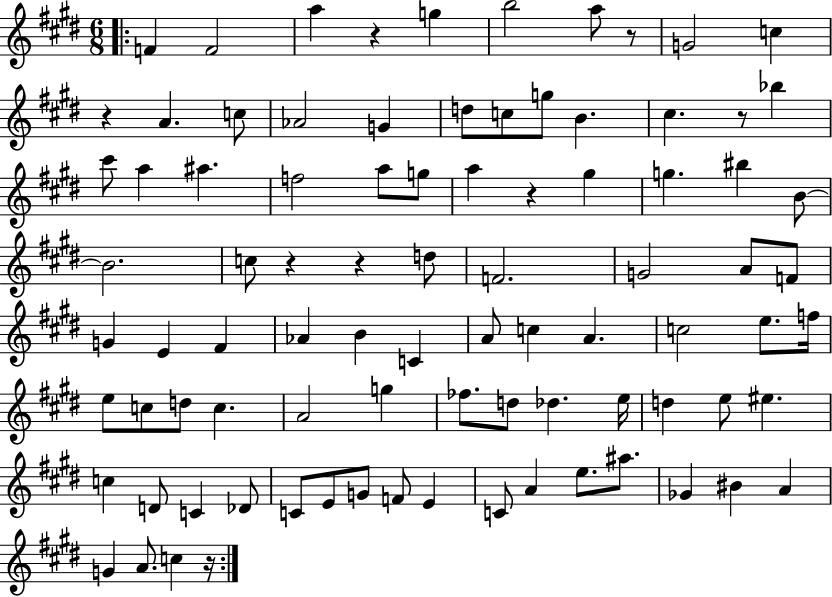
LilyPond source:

{
  \clef treble
  \numericTimeSignature
  \time 6/8
  \key e \major
  \repeat volta 2 { \bar ".|:" f'4 f'2 | a''4 r4 g''4 | b''2 a''8 r8 | g'2 c''4 | \break r4 a'4. c''8 | aes'2 g'4 | d''8 c''8 g''8 b'4. | cis''4. r8 bes''4 | \break cis'''8 a''4 ais''4. | f''2 a''8 g''8 | a''4 r4 gis''4 | g''4. bis''4 b'8~ | \break b'2. | c''8 r4 r4 d''8 | f'2. | g'2 a'8 f'8 | \break g'4 e'4 fis'4 | aes'4 b'4 c'4 | a'8 c''4 a'4. | c''2 e''8. f''16 | \break e''8 c''8 d''8 c''4. | a'2 g''4 | fes''8. d''8 des''4. e''16 | d''4 e''8 eis''4. | \break c''4 d'8 c'4 des'8 | c'8 e'8 g'8 f'8 e'4 | c'8 a'4 e''8. ais''8. | ges'4 bis'4 a'4 | \break g'4 a'8. c''4 r16 | }
}